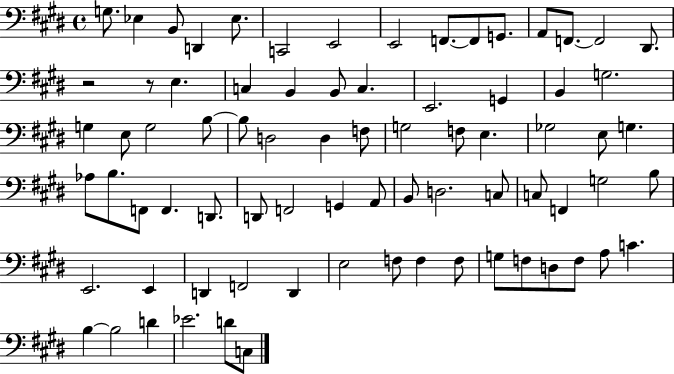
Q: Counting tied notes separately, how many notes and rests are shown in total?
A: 77